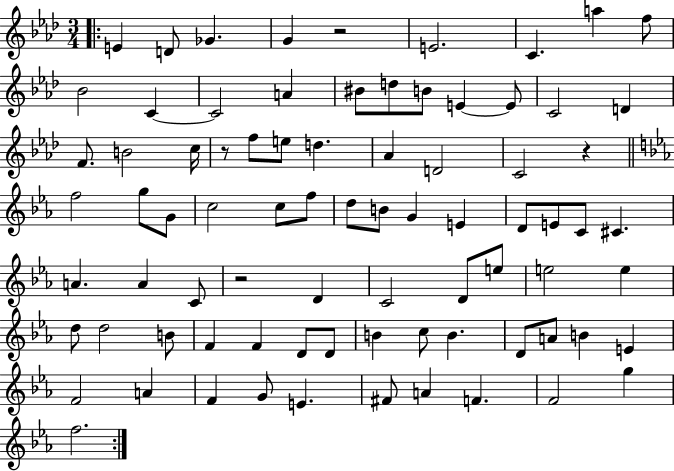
E4/q D4/e Gb4/q. G4/q R/h E4/h. C4/q. A5/q F5/e Bb4/h C4/q C4/h A4/q B#4/e D5/e B4/e E4/q E4/e C4/h D4/q F4/e. B4/h C5/s R/e F5/e E5/e D5/q. Ab4/q D4/h C4/h R/q F5/h G5/e G4/e C5/h C5/e F5/e D5/e B4/e G4/q E4/q D4/e E4/e C4/e C#4/q. A4/q. A4/q C4/e R/h D4/q C4/h D4/e E5/e E5/h E5/q D5/e D5/h B4/e F4/q F4/q D4/e D4/e B4/q C5/e B4/q. D4/e A4/e B4/q E4/q F4/h A4/q F4/q G4/e E4/q. F#4/e A4/q F4/q. F4/h G5/q F5/h.